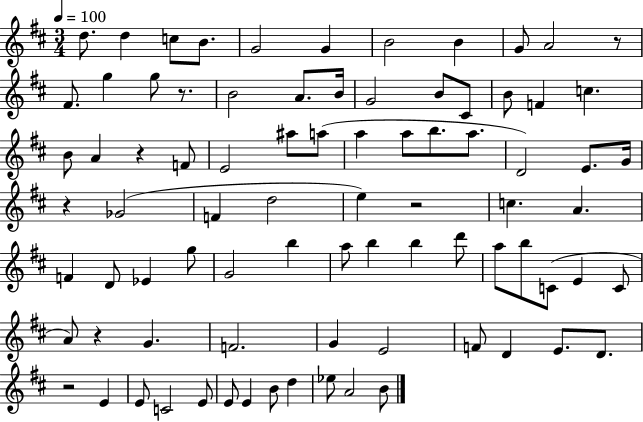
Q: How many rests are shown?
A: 7